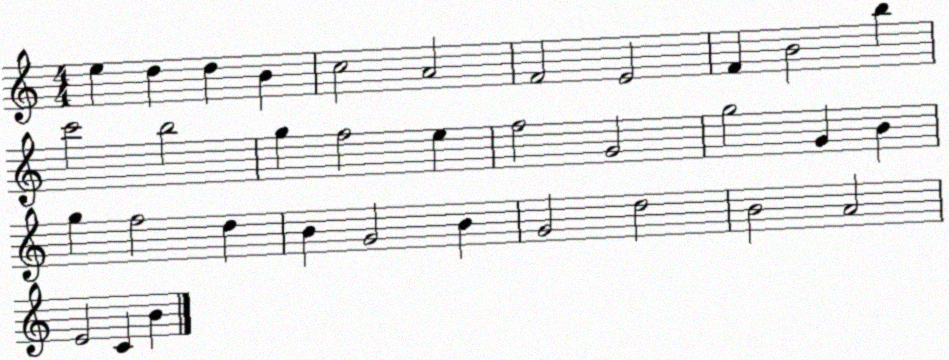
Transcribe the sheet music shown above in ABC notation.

X:1
T:
M:4/4
L:1/8
K:C
e2 d2 d2 B2 | c4 A4 | F4 E4 | F2 B4 b2 |
c'4 b4 | g2 f4 e2 | f4 G4 | g4 G2 B2 |
g2 f4 d2 | B2 G4 B2 | G4 d4 | B4 A4 |
E4 C2 B2 |]